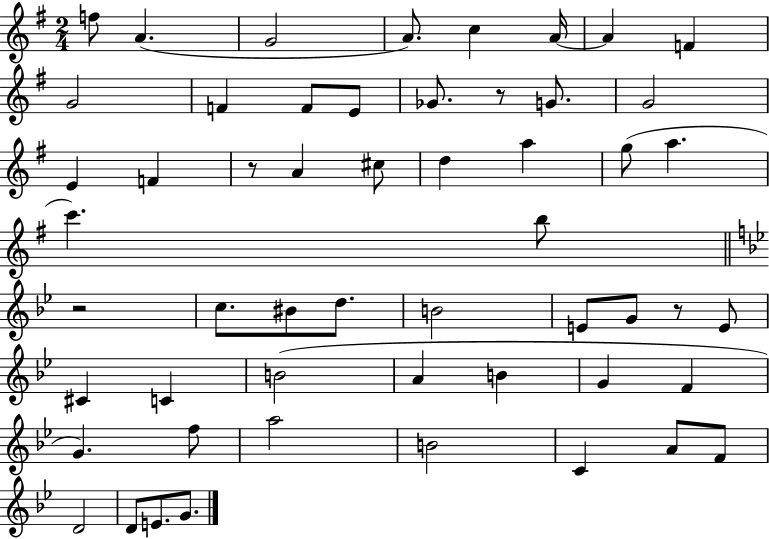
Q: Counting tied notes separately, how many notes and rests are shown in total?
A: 54